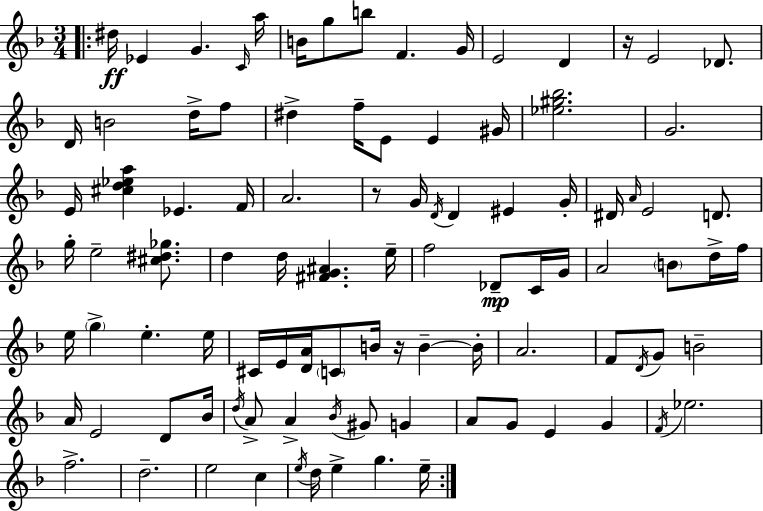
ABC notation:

X:1
T:
M:3/4
L:1/8
K:Dm
|: !ff!^d/2 _E2 G3 {C/2} a/2 | =B/2 g =b F3 G/2 | E4 D2 | z/2 E4 _D3/2 |
D/2 =B4 !accent!d/2 f | !accent!^d2 !tenuto!f/2 E E2 ^G/2 | [_e^gb]6 | G6 |
E/2 [^cd_ea]2 _E3 F/2 | A6 | z G/2 {/D/2} D2 ^E2 .G/2 | ^D/2 {A/2} E4 =D3/2 |
.g/2 !tenuto!e4 [^c^d_g]3/2 | d2 d/2 [^FG^A]3 !tenuto!e/2 | f4 !mp!!tenuto!_D C/2 G/2 | A4 =B !accent!d/2 f/2 |
e/2 !accent!g2 .e3 e/2 | ^C/2 E/2 [DA]/2 =C =B/2 z/2 !tenuto!=B2- .=B/2 | A6 | F {/D/2} G !tenuto!=B4 |
A/2 E4 D B/2 | {/d/2} !accent!A !accent!A2 {/B/2} ^G =G2 | A G E2 G2 | {/F/2} _e6 |
!accent!f6 | !tenuto!d6 | e4 c2 | {/e/2} d/2 !accent!e2 g3 !tenuto!e/2 :|